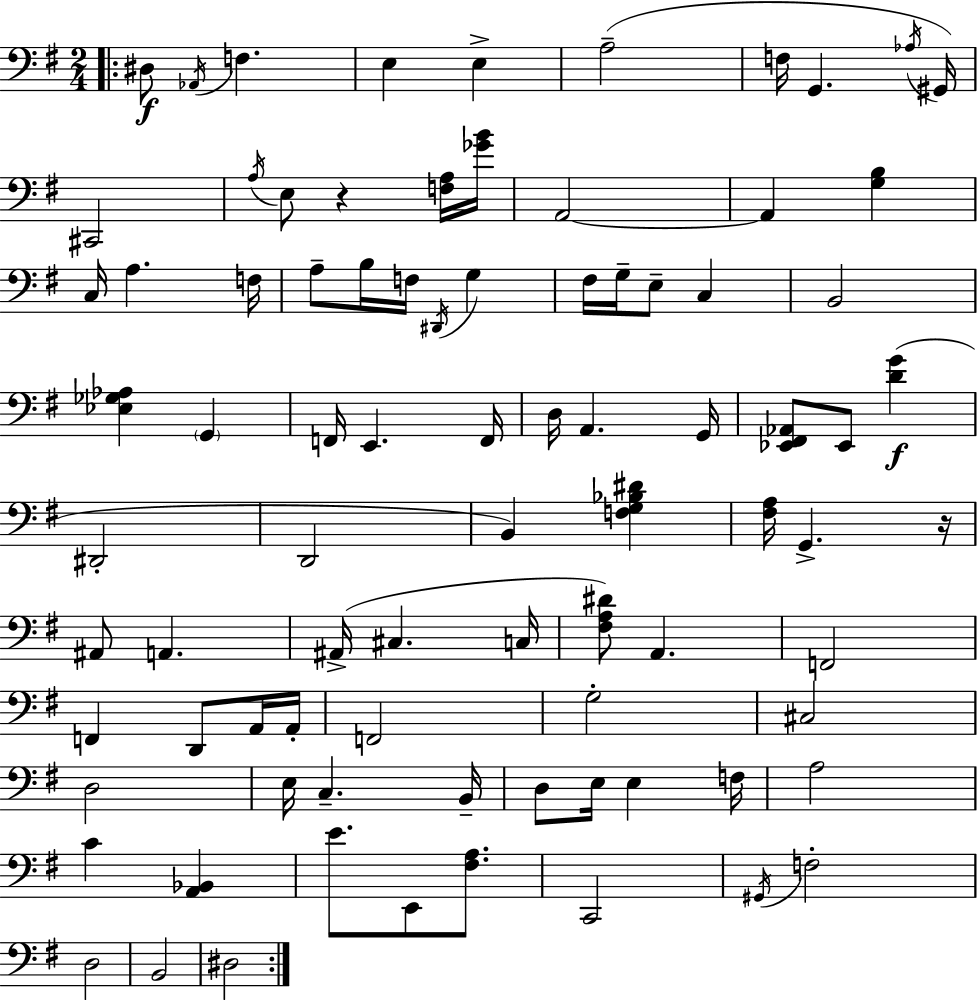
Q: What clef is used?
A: bass